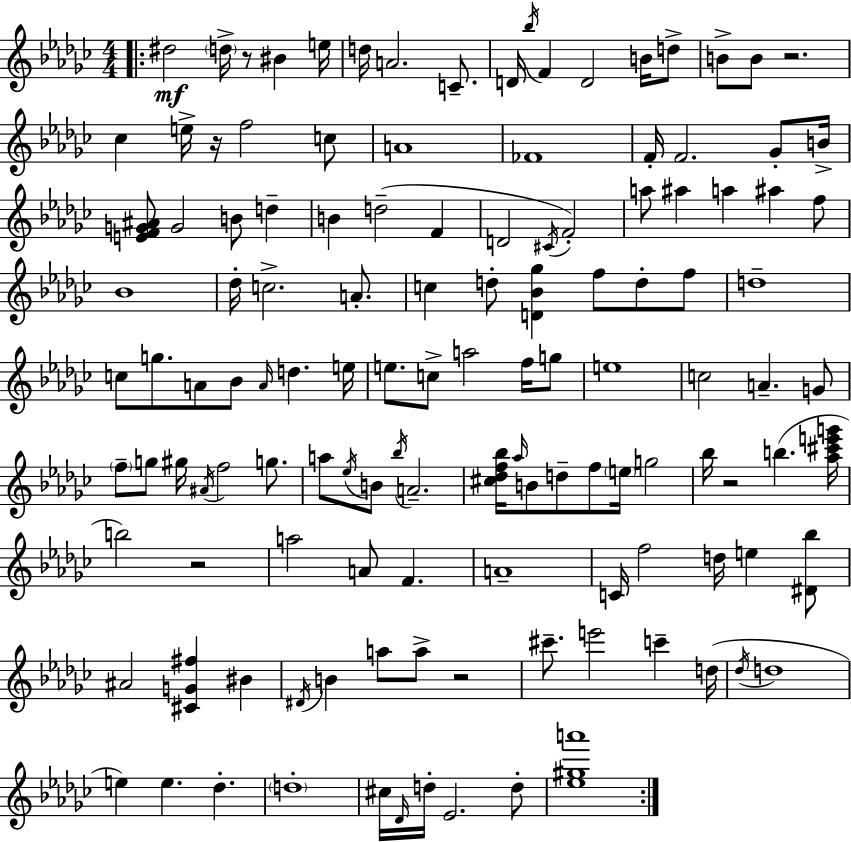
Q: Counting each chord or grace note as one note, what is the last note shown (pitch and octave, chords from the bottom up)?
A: [Eb5,G#5,A6]